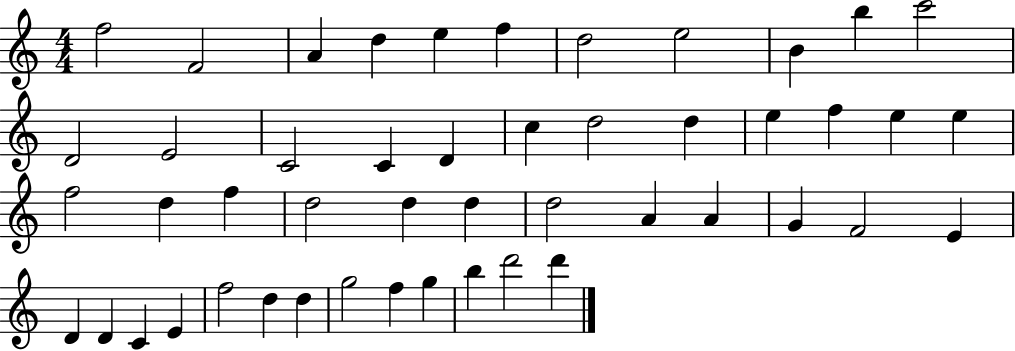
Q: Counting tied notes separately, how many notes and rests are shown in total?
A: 48